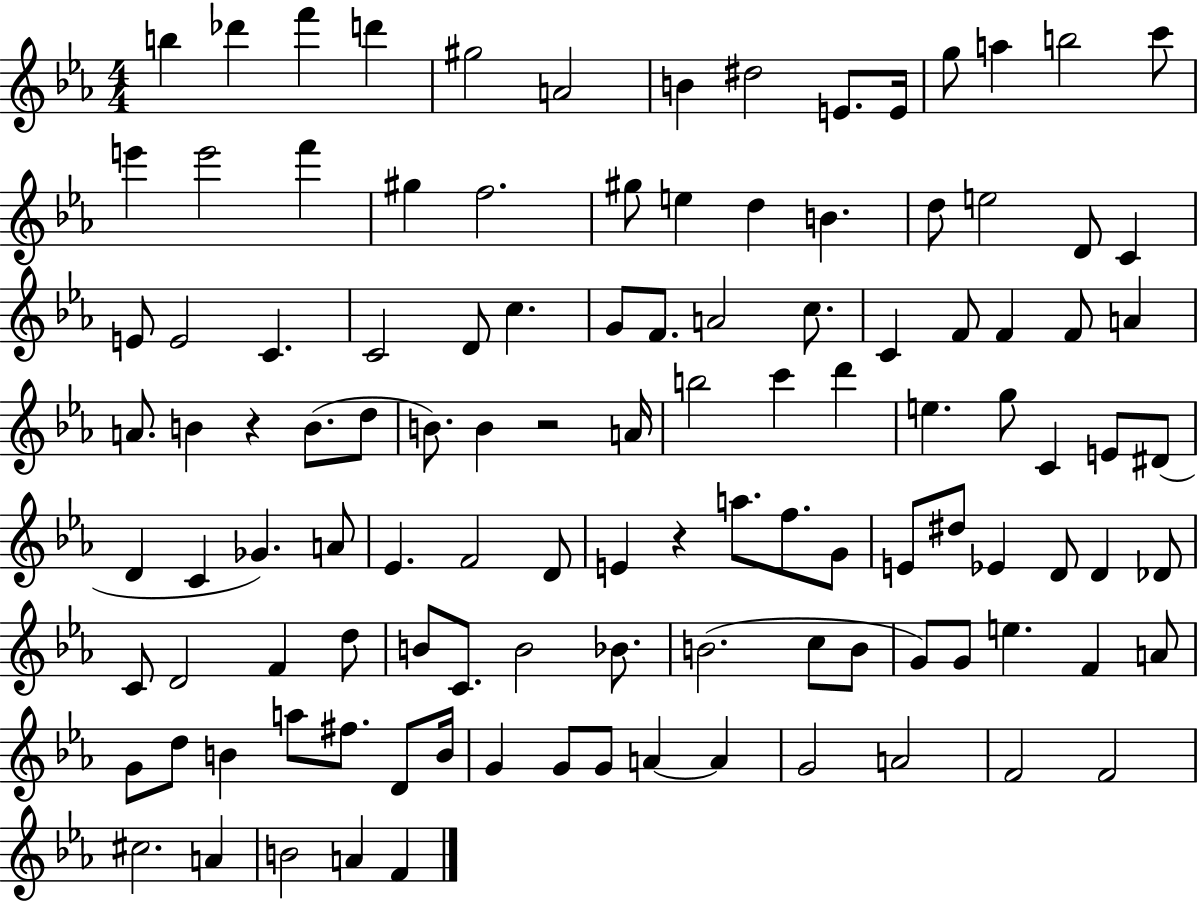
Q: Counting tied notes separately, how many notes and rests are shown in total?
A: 114